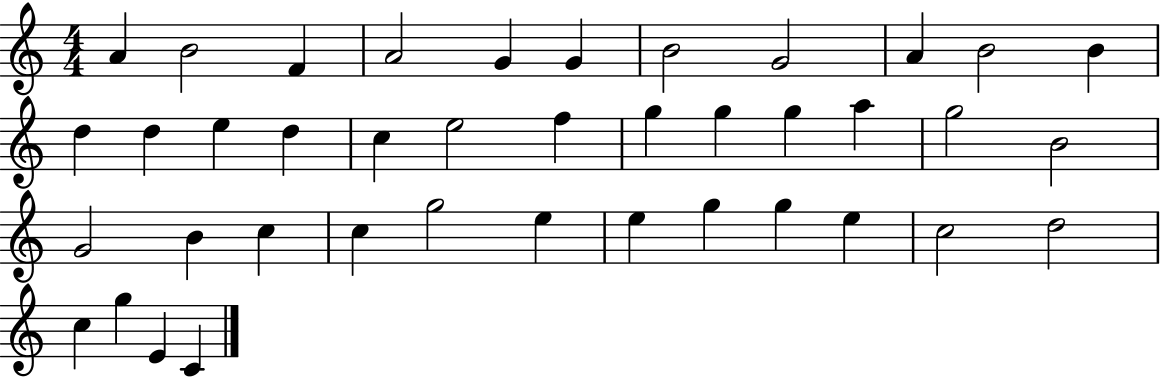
{
  \clef treble
  \numericTimeSignature
  \time 4/4
  \key c \major
  a'4 b'2 f'4 | a'2 g'4 g'4 | b'2 g'2 | a'4 b'2 b'4 | \break d''4 d''4 e''4 d''4 | c''4 e''2 f''4 | g''4 g''4 g''4 a''4 | g''2 b'2 | \break g'2 b'4 c''4 | c''4 g''2 e''4 | e''4 g''4 g''4 e''4 | c''2 d''2 | \break c''4 g''4 e'4 c'4 | \bar "|."
}